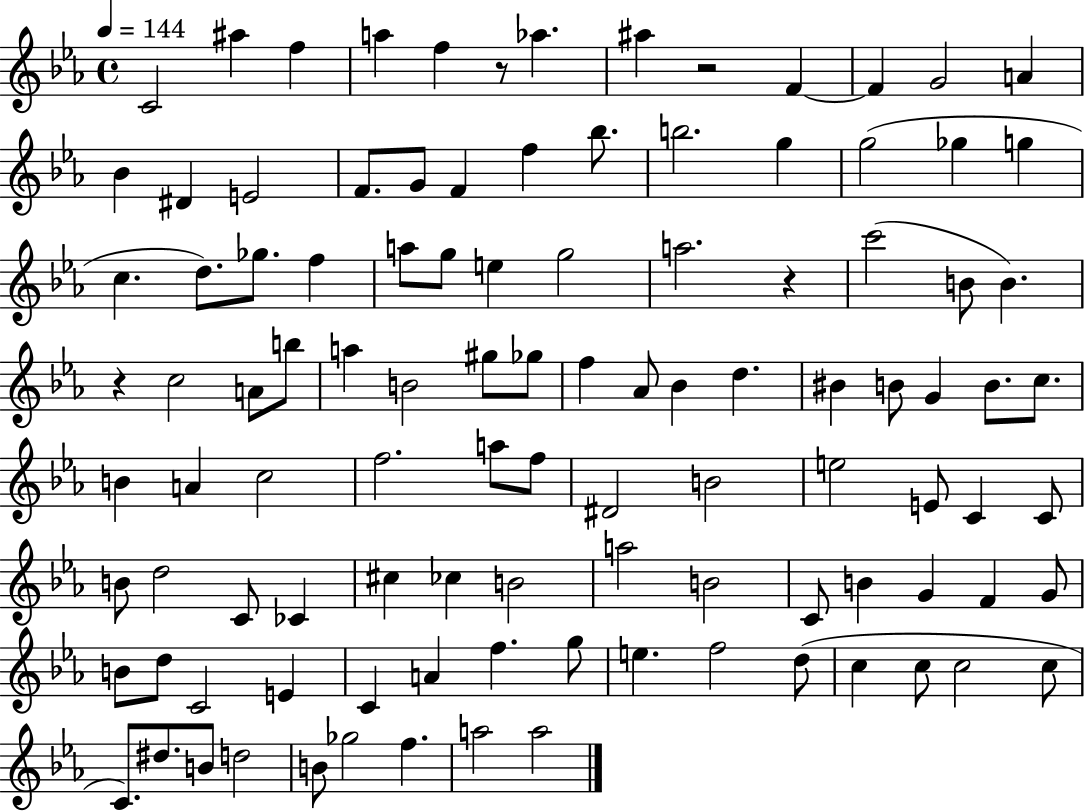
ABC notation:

X:1
T:
M:C
L:1/8
Q:1/4=144
K:Eb
C4 ^a2 f2 | =a2 f2 z _a3 | ^a2 z4 F2- | F2 G4 =A2 |
B2 ^D2 =E4 | F3/2 G F2 f2 b3/2 | =b6 g2 | (g4 _g2 =g2 |
c3 d3/2) _g3/2 f2 | =a g =e2 g4 | =a6 z2 | (c'4 =B =B3) |
z2 c4 =A =b | =a2 =B4 ^g _g | f2 A B2 d3 | ^B2 =B G2 =B3/2 c3/2 |
=B2 =A2 c4 | f6 =a f | ^D4 =B4 | =e4 =E C2 C |
=B d4 C _C2 | ^c2 _c2 =B4 | =a4 =B4 | C =B2 G2 F2 G |
=B d C4 =E2 | C2 =A2 f3 g | =e3 f4 (d | c2 c c4 c |
C3/2) ^d3/2 =B =d4 | =B _g4 f3 | =a4 =a4 |]